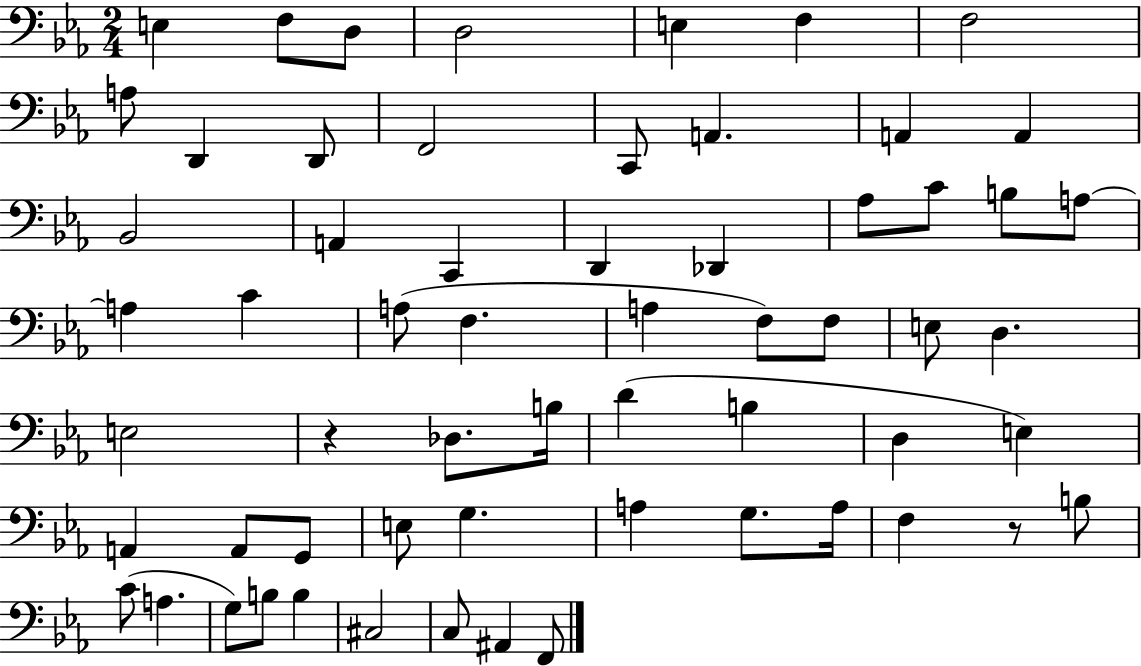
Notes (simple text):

E3/q F3/e D3/e D3/h E3/q F3/q F3/h A3/e D2/q D2/e F2/h C2/e A2/q. A2/q A2/q Bb2/h A2/q C2/q D2/q Db2/q Ab3/e C4/e B3/e A3/e A3/q C4/q A3/e F3/q. A3/q F3/e F3/e E3/e D3/q. E3/h R/q Db3/e. B3/s D4/q B3/q D3/q E3/q A2/q A2/e G2/e E3/e G3/q. A3/q G3/e. A3/s F3/q R/e B3/e C4/e A3/q. G3/e B3/e B3/q C#3/h C3/e A#2/q F2/e